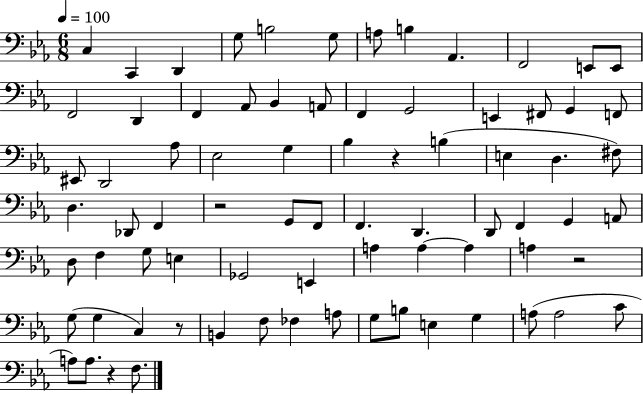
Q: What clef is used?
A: bass